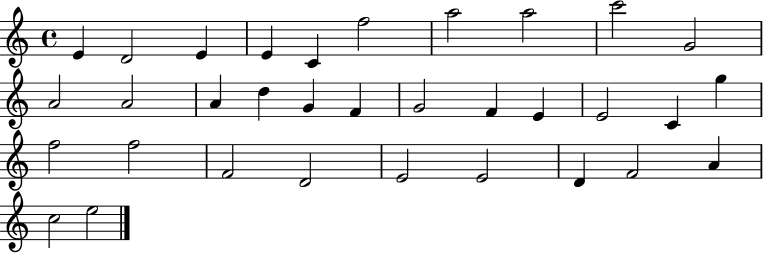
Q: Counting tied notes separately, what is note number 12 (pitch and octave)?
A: A4